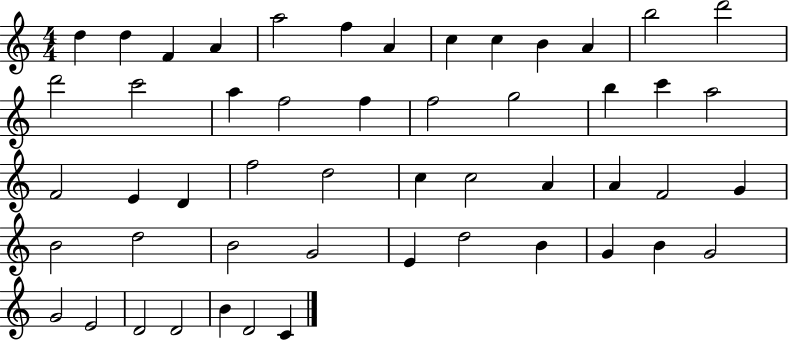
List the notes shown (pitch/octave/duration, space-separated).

D5/q D5/q F4/q A4/q A5/h F5/q A4/q C5/q C5/q B4/q A4/q B5/h D6/h D6/h C6/h A5/q F5/h F5/q F5/h G5/h B5/q C6/q A5/h F4/h E4/q D4/q F5/h D5/h C5/q C5/h A4/q A4/q F4/h G4/q B4/h D5/h B4/h G4/h E4/q D5/h B4/q G4/q B4/q G4/h G4/h E4/h D4/h D4/h B4/q D4/h C4/q